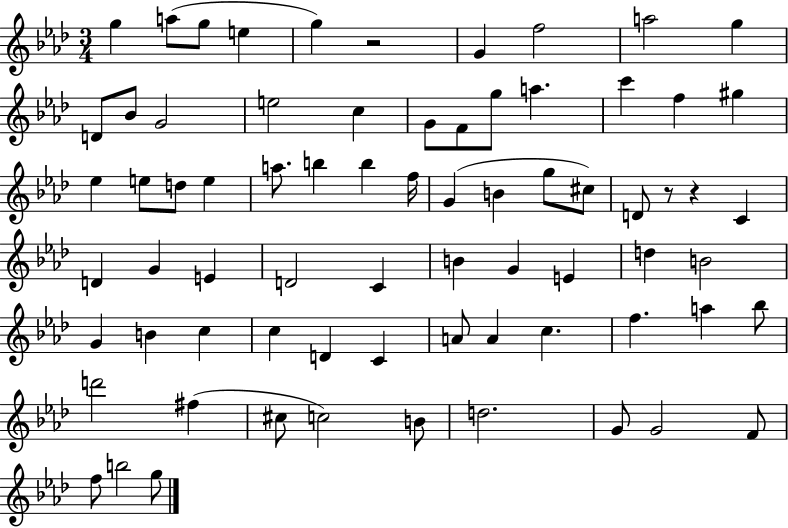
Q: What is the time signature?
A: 3/4